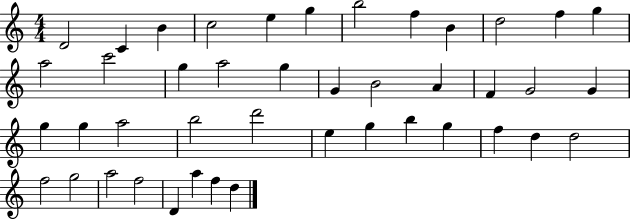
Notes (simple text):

D4/h C4/q B4/q C5/h E5/q G5/q B5/h F5/q B4/q D5/h F5/q G5/q A5/h C6/h G5/q A5/h G5/q G4/q B4/h A4/q F4/q G4/h G4/q G5/q G5/q A5/h B5/h D6/h E5/q G5/q B5/q G5/q F5/q D5/q D5/h F5/h G5/h A5/h F5/h D4/q A5/q F5/q D5/q